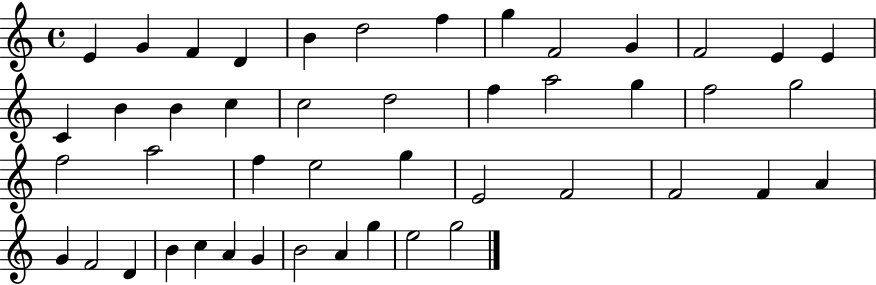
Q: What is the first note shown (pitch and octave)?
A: E4